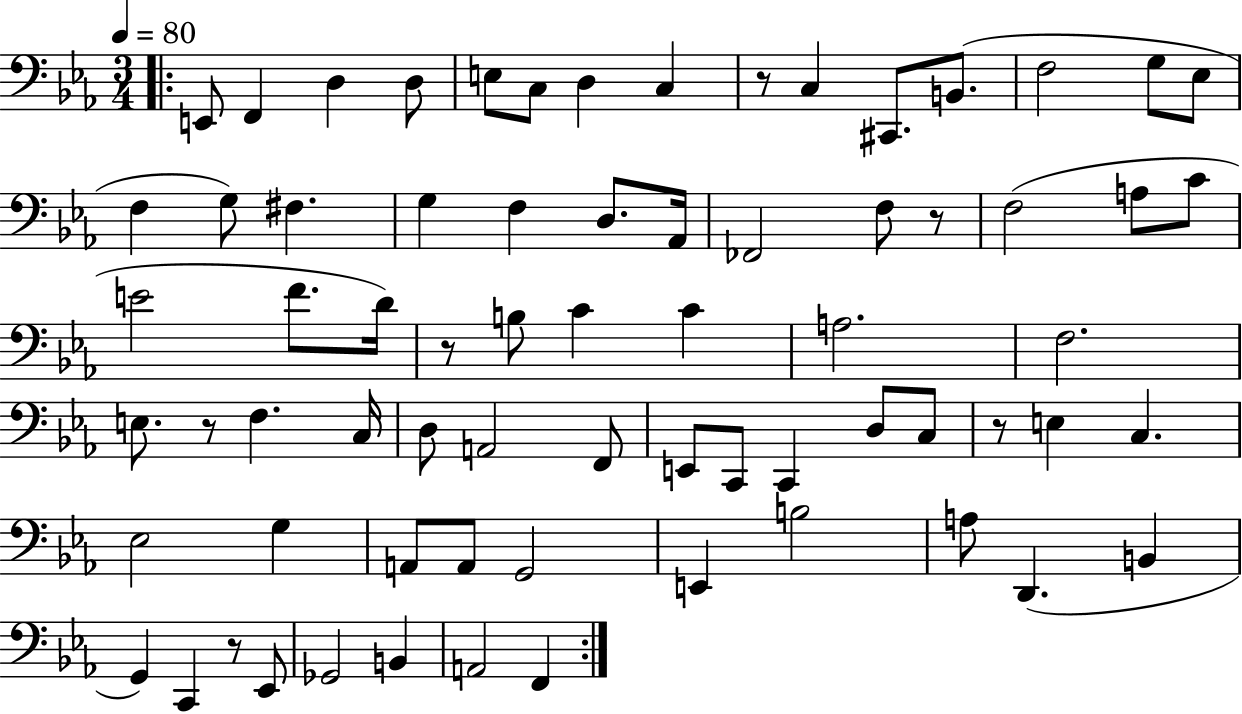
{
  \clef bass
  \numericTimeSignature
  \time 3/4
  \key ees \major
  \tempo 4 = 80
  \repeat volta 2 { \bar ".|:" e,8 f,4 d4 d8 | e8 c8 d4 c4 | r8 c4 cis,8. b,8.( | f2 g8 ees8 | \break f4 g8) fis4. | g4 f4 d8. aes,16 | fes,2 f8 r8 | f2( a8 c'8 | \break e'2 f'8. d'16) | r8 b8 c'4 c'4 | a2. | f2. | \break e8. r8 f4. c16 | d8 a,2 f,8 | e,8 c,8 c,4 d8 c8 | r8 e4 c4. | \break ees2 g4 | a,8 a,8 g,2 | e,4 b2 | a8 d,4.( b,4 | \break g,4) c,4 r8 ees,8 | ges,2 b,4 | a,2 f,4 | }
}